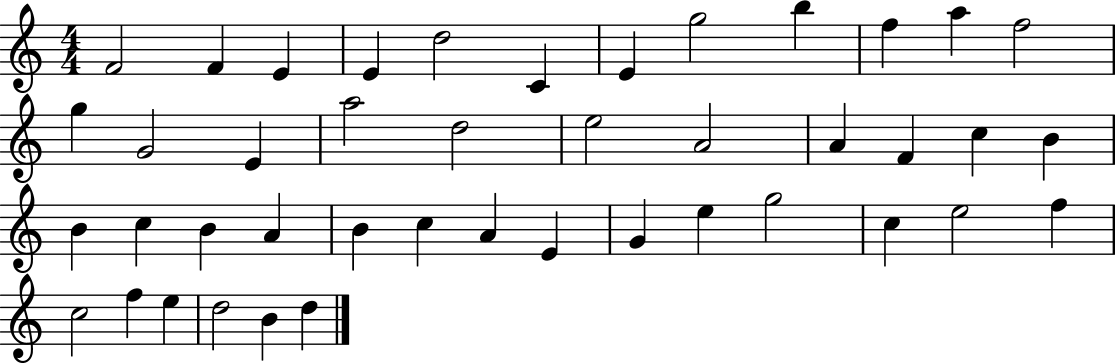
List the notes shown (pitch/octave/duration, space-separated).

F4/h F4/q E4/q E4/q D5/h C4/q E4/q G5/h B5/q F5/q A5/q F5/h G5/q G4/h E4/q A5/h D5/h E5/h A4/h A4/q F4/q C5/q B4/q B4/q C5/q B4/q A4/q B4/q C5/q A4/q E4/q G4/q E5/q G5/h C5/q E5/h F5/q C5/h F5/q E5/q D5/h B4/q D5/q